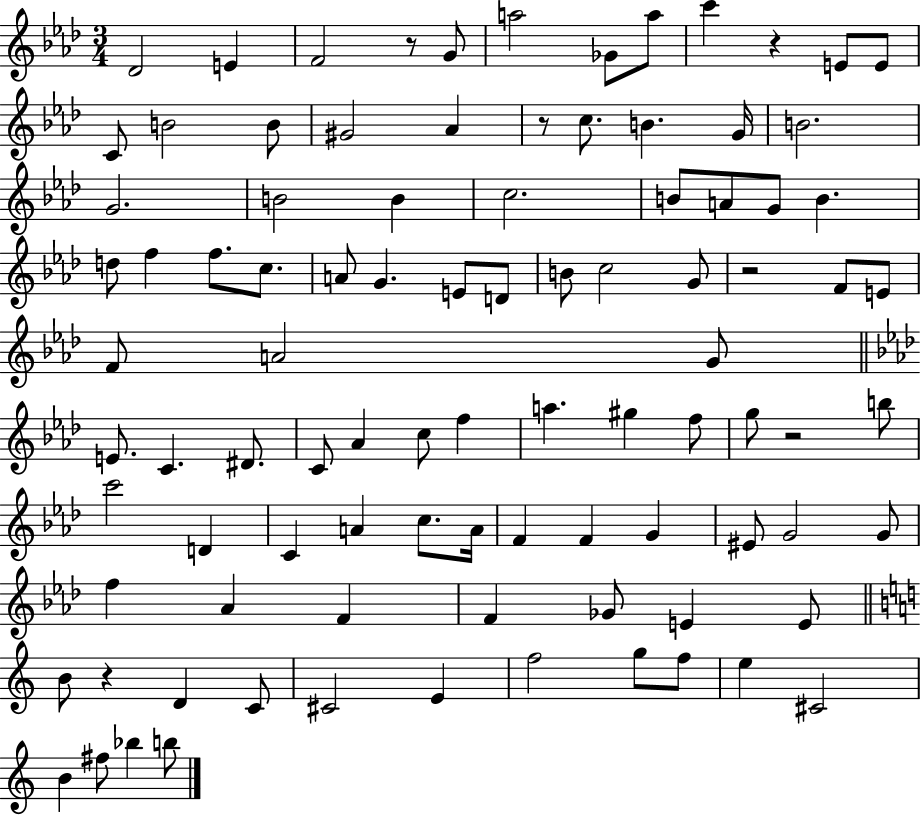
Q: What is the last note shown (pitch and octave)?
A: B5